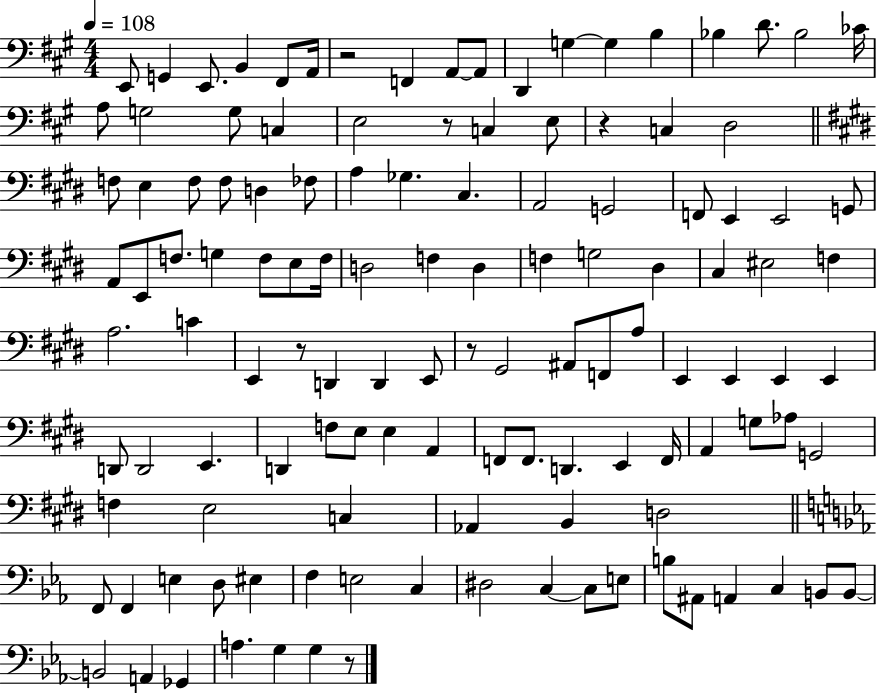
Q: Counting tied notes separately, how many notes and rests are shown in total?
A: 124